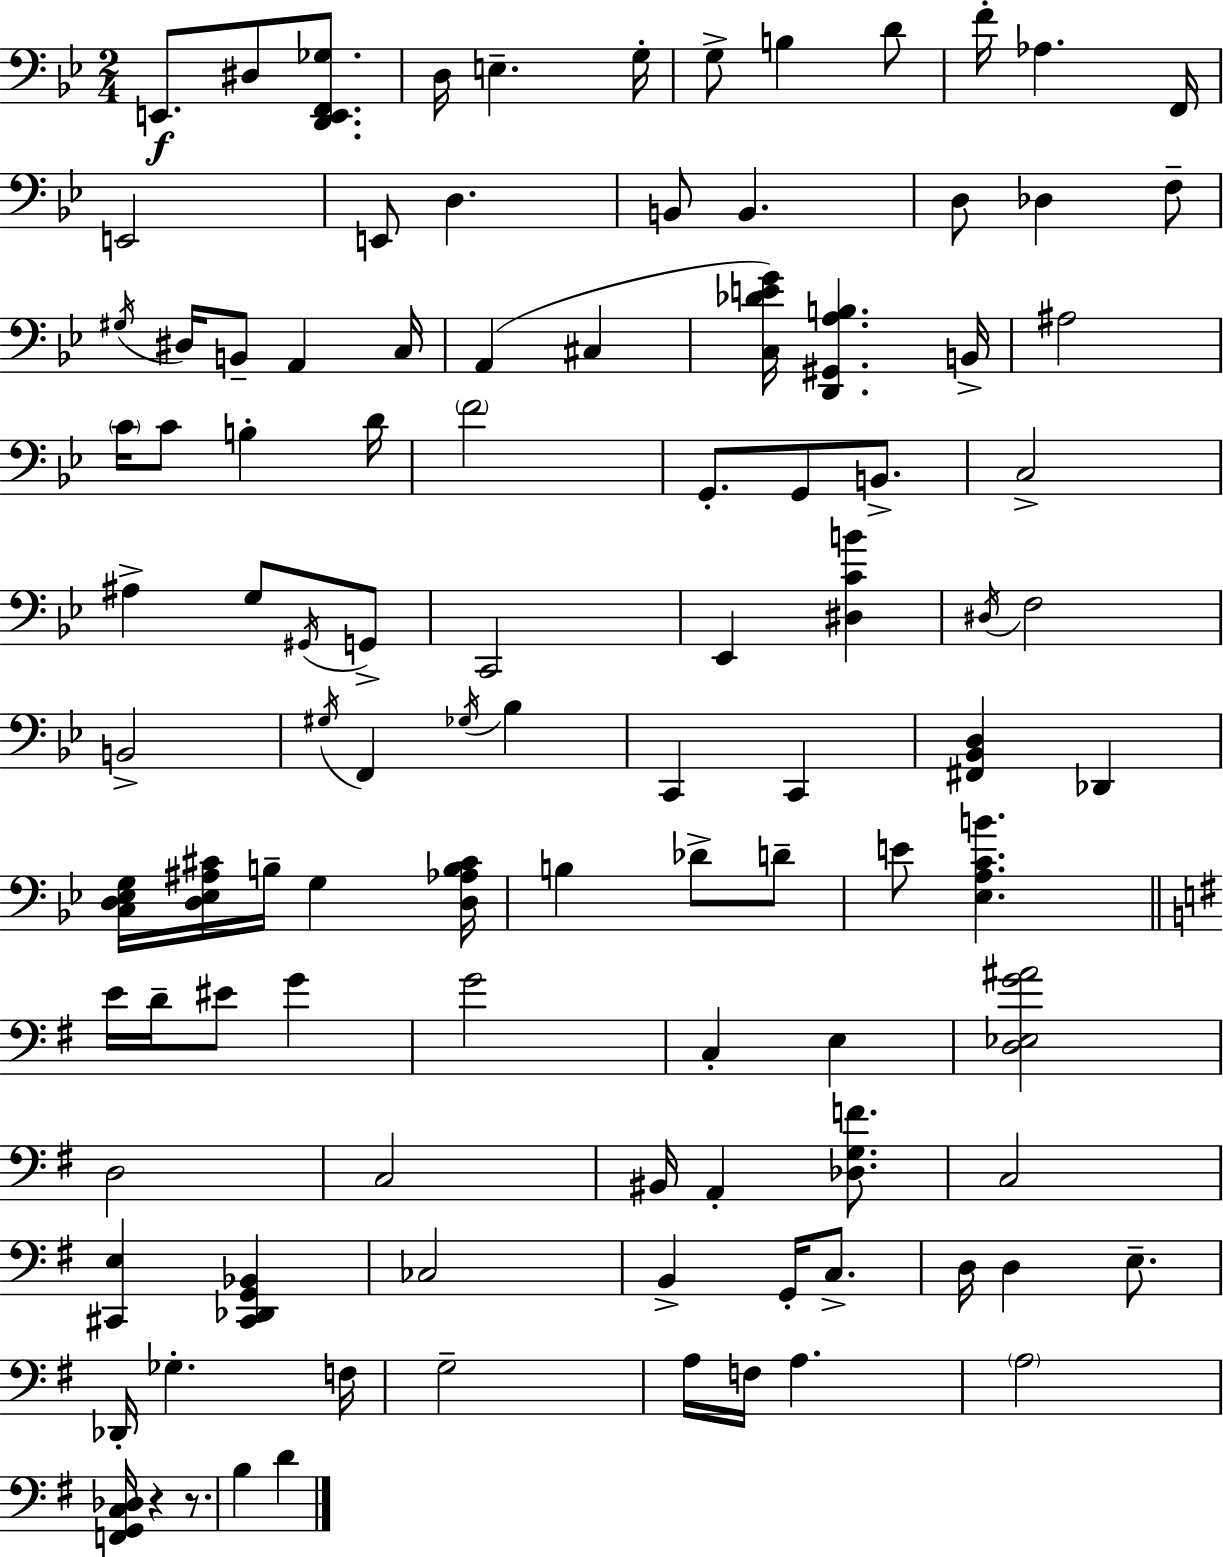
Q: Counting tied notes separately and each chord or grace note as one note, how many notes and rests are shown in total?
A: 104